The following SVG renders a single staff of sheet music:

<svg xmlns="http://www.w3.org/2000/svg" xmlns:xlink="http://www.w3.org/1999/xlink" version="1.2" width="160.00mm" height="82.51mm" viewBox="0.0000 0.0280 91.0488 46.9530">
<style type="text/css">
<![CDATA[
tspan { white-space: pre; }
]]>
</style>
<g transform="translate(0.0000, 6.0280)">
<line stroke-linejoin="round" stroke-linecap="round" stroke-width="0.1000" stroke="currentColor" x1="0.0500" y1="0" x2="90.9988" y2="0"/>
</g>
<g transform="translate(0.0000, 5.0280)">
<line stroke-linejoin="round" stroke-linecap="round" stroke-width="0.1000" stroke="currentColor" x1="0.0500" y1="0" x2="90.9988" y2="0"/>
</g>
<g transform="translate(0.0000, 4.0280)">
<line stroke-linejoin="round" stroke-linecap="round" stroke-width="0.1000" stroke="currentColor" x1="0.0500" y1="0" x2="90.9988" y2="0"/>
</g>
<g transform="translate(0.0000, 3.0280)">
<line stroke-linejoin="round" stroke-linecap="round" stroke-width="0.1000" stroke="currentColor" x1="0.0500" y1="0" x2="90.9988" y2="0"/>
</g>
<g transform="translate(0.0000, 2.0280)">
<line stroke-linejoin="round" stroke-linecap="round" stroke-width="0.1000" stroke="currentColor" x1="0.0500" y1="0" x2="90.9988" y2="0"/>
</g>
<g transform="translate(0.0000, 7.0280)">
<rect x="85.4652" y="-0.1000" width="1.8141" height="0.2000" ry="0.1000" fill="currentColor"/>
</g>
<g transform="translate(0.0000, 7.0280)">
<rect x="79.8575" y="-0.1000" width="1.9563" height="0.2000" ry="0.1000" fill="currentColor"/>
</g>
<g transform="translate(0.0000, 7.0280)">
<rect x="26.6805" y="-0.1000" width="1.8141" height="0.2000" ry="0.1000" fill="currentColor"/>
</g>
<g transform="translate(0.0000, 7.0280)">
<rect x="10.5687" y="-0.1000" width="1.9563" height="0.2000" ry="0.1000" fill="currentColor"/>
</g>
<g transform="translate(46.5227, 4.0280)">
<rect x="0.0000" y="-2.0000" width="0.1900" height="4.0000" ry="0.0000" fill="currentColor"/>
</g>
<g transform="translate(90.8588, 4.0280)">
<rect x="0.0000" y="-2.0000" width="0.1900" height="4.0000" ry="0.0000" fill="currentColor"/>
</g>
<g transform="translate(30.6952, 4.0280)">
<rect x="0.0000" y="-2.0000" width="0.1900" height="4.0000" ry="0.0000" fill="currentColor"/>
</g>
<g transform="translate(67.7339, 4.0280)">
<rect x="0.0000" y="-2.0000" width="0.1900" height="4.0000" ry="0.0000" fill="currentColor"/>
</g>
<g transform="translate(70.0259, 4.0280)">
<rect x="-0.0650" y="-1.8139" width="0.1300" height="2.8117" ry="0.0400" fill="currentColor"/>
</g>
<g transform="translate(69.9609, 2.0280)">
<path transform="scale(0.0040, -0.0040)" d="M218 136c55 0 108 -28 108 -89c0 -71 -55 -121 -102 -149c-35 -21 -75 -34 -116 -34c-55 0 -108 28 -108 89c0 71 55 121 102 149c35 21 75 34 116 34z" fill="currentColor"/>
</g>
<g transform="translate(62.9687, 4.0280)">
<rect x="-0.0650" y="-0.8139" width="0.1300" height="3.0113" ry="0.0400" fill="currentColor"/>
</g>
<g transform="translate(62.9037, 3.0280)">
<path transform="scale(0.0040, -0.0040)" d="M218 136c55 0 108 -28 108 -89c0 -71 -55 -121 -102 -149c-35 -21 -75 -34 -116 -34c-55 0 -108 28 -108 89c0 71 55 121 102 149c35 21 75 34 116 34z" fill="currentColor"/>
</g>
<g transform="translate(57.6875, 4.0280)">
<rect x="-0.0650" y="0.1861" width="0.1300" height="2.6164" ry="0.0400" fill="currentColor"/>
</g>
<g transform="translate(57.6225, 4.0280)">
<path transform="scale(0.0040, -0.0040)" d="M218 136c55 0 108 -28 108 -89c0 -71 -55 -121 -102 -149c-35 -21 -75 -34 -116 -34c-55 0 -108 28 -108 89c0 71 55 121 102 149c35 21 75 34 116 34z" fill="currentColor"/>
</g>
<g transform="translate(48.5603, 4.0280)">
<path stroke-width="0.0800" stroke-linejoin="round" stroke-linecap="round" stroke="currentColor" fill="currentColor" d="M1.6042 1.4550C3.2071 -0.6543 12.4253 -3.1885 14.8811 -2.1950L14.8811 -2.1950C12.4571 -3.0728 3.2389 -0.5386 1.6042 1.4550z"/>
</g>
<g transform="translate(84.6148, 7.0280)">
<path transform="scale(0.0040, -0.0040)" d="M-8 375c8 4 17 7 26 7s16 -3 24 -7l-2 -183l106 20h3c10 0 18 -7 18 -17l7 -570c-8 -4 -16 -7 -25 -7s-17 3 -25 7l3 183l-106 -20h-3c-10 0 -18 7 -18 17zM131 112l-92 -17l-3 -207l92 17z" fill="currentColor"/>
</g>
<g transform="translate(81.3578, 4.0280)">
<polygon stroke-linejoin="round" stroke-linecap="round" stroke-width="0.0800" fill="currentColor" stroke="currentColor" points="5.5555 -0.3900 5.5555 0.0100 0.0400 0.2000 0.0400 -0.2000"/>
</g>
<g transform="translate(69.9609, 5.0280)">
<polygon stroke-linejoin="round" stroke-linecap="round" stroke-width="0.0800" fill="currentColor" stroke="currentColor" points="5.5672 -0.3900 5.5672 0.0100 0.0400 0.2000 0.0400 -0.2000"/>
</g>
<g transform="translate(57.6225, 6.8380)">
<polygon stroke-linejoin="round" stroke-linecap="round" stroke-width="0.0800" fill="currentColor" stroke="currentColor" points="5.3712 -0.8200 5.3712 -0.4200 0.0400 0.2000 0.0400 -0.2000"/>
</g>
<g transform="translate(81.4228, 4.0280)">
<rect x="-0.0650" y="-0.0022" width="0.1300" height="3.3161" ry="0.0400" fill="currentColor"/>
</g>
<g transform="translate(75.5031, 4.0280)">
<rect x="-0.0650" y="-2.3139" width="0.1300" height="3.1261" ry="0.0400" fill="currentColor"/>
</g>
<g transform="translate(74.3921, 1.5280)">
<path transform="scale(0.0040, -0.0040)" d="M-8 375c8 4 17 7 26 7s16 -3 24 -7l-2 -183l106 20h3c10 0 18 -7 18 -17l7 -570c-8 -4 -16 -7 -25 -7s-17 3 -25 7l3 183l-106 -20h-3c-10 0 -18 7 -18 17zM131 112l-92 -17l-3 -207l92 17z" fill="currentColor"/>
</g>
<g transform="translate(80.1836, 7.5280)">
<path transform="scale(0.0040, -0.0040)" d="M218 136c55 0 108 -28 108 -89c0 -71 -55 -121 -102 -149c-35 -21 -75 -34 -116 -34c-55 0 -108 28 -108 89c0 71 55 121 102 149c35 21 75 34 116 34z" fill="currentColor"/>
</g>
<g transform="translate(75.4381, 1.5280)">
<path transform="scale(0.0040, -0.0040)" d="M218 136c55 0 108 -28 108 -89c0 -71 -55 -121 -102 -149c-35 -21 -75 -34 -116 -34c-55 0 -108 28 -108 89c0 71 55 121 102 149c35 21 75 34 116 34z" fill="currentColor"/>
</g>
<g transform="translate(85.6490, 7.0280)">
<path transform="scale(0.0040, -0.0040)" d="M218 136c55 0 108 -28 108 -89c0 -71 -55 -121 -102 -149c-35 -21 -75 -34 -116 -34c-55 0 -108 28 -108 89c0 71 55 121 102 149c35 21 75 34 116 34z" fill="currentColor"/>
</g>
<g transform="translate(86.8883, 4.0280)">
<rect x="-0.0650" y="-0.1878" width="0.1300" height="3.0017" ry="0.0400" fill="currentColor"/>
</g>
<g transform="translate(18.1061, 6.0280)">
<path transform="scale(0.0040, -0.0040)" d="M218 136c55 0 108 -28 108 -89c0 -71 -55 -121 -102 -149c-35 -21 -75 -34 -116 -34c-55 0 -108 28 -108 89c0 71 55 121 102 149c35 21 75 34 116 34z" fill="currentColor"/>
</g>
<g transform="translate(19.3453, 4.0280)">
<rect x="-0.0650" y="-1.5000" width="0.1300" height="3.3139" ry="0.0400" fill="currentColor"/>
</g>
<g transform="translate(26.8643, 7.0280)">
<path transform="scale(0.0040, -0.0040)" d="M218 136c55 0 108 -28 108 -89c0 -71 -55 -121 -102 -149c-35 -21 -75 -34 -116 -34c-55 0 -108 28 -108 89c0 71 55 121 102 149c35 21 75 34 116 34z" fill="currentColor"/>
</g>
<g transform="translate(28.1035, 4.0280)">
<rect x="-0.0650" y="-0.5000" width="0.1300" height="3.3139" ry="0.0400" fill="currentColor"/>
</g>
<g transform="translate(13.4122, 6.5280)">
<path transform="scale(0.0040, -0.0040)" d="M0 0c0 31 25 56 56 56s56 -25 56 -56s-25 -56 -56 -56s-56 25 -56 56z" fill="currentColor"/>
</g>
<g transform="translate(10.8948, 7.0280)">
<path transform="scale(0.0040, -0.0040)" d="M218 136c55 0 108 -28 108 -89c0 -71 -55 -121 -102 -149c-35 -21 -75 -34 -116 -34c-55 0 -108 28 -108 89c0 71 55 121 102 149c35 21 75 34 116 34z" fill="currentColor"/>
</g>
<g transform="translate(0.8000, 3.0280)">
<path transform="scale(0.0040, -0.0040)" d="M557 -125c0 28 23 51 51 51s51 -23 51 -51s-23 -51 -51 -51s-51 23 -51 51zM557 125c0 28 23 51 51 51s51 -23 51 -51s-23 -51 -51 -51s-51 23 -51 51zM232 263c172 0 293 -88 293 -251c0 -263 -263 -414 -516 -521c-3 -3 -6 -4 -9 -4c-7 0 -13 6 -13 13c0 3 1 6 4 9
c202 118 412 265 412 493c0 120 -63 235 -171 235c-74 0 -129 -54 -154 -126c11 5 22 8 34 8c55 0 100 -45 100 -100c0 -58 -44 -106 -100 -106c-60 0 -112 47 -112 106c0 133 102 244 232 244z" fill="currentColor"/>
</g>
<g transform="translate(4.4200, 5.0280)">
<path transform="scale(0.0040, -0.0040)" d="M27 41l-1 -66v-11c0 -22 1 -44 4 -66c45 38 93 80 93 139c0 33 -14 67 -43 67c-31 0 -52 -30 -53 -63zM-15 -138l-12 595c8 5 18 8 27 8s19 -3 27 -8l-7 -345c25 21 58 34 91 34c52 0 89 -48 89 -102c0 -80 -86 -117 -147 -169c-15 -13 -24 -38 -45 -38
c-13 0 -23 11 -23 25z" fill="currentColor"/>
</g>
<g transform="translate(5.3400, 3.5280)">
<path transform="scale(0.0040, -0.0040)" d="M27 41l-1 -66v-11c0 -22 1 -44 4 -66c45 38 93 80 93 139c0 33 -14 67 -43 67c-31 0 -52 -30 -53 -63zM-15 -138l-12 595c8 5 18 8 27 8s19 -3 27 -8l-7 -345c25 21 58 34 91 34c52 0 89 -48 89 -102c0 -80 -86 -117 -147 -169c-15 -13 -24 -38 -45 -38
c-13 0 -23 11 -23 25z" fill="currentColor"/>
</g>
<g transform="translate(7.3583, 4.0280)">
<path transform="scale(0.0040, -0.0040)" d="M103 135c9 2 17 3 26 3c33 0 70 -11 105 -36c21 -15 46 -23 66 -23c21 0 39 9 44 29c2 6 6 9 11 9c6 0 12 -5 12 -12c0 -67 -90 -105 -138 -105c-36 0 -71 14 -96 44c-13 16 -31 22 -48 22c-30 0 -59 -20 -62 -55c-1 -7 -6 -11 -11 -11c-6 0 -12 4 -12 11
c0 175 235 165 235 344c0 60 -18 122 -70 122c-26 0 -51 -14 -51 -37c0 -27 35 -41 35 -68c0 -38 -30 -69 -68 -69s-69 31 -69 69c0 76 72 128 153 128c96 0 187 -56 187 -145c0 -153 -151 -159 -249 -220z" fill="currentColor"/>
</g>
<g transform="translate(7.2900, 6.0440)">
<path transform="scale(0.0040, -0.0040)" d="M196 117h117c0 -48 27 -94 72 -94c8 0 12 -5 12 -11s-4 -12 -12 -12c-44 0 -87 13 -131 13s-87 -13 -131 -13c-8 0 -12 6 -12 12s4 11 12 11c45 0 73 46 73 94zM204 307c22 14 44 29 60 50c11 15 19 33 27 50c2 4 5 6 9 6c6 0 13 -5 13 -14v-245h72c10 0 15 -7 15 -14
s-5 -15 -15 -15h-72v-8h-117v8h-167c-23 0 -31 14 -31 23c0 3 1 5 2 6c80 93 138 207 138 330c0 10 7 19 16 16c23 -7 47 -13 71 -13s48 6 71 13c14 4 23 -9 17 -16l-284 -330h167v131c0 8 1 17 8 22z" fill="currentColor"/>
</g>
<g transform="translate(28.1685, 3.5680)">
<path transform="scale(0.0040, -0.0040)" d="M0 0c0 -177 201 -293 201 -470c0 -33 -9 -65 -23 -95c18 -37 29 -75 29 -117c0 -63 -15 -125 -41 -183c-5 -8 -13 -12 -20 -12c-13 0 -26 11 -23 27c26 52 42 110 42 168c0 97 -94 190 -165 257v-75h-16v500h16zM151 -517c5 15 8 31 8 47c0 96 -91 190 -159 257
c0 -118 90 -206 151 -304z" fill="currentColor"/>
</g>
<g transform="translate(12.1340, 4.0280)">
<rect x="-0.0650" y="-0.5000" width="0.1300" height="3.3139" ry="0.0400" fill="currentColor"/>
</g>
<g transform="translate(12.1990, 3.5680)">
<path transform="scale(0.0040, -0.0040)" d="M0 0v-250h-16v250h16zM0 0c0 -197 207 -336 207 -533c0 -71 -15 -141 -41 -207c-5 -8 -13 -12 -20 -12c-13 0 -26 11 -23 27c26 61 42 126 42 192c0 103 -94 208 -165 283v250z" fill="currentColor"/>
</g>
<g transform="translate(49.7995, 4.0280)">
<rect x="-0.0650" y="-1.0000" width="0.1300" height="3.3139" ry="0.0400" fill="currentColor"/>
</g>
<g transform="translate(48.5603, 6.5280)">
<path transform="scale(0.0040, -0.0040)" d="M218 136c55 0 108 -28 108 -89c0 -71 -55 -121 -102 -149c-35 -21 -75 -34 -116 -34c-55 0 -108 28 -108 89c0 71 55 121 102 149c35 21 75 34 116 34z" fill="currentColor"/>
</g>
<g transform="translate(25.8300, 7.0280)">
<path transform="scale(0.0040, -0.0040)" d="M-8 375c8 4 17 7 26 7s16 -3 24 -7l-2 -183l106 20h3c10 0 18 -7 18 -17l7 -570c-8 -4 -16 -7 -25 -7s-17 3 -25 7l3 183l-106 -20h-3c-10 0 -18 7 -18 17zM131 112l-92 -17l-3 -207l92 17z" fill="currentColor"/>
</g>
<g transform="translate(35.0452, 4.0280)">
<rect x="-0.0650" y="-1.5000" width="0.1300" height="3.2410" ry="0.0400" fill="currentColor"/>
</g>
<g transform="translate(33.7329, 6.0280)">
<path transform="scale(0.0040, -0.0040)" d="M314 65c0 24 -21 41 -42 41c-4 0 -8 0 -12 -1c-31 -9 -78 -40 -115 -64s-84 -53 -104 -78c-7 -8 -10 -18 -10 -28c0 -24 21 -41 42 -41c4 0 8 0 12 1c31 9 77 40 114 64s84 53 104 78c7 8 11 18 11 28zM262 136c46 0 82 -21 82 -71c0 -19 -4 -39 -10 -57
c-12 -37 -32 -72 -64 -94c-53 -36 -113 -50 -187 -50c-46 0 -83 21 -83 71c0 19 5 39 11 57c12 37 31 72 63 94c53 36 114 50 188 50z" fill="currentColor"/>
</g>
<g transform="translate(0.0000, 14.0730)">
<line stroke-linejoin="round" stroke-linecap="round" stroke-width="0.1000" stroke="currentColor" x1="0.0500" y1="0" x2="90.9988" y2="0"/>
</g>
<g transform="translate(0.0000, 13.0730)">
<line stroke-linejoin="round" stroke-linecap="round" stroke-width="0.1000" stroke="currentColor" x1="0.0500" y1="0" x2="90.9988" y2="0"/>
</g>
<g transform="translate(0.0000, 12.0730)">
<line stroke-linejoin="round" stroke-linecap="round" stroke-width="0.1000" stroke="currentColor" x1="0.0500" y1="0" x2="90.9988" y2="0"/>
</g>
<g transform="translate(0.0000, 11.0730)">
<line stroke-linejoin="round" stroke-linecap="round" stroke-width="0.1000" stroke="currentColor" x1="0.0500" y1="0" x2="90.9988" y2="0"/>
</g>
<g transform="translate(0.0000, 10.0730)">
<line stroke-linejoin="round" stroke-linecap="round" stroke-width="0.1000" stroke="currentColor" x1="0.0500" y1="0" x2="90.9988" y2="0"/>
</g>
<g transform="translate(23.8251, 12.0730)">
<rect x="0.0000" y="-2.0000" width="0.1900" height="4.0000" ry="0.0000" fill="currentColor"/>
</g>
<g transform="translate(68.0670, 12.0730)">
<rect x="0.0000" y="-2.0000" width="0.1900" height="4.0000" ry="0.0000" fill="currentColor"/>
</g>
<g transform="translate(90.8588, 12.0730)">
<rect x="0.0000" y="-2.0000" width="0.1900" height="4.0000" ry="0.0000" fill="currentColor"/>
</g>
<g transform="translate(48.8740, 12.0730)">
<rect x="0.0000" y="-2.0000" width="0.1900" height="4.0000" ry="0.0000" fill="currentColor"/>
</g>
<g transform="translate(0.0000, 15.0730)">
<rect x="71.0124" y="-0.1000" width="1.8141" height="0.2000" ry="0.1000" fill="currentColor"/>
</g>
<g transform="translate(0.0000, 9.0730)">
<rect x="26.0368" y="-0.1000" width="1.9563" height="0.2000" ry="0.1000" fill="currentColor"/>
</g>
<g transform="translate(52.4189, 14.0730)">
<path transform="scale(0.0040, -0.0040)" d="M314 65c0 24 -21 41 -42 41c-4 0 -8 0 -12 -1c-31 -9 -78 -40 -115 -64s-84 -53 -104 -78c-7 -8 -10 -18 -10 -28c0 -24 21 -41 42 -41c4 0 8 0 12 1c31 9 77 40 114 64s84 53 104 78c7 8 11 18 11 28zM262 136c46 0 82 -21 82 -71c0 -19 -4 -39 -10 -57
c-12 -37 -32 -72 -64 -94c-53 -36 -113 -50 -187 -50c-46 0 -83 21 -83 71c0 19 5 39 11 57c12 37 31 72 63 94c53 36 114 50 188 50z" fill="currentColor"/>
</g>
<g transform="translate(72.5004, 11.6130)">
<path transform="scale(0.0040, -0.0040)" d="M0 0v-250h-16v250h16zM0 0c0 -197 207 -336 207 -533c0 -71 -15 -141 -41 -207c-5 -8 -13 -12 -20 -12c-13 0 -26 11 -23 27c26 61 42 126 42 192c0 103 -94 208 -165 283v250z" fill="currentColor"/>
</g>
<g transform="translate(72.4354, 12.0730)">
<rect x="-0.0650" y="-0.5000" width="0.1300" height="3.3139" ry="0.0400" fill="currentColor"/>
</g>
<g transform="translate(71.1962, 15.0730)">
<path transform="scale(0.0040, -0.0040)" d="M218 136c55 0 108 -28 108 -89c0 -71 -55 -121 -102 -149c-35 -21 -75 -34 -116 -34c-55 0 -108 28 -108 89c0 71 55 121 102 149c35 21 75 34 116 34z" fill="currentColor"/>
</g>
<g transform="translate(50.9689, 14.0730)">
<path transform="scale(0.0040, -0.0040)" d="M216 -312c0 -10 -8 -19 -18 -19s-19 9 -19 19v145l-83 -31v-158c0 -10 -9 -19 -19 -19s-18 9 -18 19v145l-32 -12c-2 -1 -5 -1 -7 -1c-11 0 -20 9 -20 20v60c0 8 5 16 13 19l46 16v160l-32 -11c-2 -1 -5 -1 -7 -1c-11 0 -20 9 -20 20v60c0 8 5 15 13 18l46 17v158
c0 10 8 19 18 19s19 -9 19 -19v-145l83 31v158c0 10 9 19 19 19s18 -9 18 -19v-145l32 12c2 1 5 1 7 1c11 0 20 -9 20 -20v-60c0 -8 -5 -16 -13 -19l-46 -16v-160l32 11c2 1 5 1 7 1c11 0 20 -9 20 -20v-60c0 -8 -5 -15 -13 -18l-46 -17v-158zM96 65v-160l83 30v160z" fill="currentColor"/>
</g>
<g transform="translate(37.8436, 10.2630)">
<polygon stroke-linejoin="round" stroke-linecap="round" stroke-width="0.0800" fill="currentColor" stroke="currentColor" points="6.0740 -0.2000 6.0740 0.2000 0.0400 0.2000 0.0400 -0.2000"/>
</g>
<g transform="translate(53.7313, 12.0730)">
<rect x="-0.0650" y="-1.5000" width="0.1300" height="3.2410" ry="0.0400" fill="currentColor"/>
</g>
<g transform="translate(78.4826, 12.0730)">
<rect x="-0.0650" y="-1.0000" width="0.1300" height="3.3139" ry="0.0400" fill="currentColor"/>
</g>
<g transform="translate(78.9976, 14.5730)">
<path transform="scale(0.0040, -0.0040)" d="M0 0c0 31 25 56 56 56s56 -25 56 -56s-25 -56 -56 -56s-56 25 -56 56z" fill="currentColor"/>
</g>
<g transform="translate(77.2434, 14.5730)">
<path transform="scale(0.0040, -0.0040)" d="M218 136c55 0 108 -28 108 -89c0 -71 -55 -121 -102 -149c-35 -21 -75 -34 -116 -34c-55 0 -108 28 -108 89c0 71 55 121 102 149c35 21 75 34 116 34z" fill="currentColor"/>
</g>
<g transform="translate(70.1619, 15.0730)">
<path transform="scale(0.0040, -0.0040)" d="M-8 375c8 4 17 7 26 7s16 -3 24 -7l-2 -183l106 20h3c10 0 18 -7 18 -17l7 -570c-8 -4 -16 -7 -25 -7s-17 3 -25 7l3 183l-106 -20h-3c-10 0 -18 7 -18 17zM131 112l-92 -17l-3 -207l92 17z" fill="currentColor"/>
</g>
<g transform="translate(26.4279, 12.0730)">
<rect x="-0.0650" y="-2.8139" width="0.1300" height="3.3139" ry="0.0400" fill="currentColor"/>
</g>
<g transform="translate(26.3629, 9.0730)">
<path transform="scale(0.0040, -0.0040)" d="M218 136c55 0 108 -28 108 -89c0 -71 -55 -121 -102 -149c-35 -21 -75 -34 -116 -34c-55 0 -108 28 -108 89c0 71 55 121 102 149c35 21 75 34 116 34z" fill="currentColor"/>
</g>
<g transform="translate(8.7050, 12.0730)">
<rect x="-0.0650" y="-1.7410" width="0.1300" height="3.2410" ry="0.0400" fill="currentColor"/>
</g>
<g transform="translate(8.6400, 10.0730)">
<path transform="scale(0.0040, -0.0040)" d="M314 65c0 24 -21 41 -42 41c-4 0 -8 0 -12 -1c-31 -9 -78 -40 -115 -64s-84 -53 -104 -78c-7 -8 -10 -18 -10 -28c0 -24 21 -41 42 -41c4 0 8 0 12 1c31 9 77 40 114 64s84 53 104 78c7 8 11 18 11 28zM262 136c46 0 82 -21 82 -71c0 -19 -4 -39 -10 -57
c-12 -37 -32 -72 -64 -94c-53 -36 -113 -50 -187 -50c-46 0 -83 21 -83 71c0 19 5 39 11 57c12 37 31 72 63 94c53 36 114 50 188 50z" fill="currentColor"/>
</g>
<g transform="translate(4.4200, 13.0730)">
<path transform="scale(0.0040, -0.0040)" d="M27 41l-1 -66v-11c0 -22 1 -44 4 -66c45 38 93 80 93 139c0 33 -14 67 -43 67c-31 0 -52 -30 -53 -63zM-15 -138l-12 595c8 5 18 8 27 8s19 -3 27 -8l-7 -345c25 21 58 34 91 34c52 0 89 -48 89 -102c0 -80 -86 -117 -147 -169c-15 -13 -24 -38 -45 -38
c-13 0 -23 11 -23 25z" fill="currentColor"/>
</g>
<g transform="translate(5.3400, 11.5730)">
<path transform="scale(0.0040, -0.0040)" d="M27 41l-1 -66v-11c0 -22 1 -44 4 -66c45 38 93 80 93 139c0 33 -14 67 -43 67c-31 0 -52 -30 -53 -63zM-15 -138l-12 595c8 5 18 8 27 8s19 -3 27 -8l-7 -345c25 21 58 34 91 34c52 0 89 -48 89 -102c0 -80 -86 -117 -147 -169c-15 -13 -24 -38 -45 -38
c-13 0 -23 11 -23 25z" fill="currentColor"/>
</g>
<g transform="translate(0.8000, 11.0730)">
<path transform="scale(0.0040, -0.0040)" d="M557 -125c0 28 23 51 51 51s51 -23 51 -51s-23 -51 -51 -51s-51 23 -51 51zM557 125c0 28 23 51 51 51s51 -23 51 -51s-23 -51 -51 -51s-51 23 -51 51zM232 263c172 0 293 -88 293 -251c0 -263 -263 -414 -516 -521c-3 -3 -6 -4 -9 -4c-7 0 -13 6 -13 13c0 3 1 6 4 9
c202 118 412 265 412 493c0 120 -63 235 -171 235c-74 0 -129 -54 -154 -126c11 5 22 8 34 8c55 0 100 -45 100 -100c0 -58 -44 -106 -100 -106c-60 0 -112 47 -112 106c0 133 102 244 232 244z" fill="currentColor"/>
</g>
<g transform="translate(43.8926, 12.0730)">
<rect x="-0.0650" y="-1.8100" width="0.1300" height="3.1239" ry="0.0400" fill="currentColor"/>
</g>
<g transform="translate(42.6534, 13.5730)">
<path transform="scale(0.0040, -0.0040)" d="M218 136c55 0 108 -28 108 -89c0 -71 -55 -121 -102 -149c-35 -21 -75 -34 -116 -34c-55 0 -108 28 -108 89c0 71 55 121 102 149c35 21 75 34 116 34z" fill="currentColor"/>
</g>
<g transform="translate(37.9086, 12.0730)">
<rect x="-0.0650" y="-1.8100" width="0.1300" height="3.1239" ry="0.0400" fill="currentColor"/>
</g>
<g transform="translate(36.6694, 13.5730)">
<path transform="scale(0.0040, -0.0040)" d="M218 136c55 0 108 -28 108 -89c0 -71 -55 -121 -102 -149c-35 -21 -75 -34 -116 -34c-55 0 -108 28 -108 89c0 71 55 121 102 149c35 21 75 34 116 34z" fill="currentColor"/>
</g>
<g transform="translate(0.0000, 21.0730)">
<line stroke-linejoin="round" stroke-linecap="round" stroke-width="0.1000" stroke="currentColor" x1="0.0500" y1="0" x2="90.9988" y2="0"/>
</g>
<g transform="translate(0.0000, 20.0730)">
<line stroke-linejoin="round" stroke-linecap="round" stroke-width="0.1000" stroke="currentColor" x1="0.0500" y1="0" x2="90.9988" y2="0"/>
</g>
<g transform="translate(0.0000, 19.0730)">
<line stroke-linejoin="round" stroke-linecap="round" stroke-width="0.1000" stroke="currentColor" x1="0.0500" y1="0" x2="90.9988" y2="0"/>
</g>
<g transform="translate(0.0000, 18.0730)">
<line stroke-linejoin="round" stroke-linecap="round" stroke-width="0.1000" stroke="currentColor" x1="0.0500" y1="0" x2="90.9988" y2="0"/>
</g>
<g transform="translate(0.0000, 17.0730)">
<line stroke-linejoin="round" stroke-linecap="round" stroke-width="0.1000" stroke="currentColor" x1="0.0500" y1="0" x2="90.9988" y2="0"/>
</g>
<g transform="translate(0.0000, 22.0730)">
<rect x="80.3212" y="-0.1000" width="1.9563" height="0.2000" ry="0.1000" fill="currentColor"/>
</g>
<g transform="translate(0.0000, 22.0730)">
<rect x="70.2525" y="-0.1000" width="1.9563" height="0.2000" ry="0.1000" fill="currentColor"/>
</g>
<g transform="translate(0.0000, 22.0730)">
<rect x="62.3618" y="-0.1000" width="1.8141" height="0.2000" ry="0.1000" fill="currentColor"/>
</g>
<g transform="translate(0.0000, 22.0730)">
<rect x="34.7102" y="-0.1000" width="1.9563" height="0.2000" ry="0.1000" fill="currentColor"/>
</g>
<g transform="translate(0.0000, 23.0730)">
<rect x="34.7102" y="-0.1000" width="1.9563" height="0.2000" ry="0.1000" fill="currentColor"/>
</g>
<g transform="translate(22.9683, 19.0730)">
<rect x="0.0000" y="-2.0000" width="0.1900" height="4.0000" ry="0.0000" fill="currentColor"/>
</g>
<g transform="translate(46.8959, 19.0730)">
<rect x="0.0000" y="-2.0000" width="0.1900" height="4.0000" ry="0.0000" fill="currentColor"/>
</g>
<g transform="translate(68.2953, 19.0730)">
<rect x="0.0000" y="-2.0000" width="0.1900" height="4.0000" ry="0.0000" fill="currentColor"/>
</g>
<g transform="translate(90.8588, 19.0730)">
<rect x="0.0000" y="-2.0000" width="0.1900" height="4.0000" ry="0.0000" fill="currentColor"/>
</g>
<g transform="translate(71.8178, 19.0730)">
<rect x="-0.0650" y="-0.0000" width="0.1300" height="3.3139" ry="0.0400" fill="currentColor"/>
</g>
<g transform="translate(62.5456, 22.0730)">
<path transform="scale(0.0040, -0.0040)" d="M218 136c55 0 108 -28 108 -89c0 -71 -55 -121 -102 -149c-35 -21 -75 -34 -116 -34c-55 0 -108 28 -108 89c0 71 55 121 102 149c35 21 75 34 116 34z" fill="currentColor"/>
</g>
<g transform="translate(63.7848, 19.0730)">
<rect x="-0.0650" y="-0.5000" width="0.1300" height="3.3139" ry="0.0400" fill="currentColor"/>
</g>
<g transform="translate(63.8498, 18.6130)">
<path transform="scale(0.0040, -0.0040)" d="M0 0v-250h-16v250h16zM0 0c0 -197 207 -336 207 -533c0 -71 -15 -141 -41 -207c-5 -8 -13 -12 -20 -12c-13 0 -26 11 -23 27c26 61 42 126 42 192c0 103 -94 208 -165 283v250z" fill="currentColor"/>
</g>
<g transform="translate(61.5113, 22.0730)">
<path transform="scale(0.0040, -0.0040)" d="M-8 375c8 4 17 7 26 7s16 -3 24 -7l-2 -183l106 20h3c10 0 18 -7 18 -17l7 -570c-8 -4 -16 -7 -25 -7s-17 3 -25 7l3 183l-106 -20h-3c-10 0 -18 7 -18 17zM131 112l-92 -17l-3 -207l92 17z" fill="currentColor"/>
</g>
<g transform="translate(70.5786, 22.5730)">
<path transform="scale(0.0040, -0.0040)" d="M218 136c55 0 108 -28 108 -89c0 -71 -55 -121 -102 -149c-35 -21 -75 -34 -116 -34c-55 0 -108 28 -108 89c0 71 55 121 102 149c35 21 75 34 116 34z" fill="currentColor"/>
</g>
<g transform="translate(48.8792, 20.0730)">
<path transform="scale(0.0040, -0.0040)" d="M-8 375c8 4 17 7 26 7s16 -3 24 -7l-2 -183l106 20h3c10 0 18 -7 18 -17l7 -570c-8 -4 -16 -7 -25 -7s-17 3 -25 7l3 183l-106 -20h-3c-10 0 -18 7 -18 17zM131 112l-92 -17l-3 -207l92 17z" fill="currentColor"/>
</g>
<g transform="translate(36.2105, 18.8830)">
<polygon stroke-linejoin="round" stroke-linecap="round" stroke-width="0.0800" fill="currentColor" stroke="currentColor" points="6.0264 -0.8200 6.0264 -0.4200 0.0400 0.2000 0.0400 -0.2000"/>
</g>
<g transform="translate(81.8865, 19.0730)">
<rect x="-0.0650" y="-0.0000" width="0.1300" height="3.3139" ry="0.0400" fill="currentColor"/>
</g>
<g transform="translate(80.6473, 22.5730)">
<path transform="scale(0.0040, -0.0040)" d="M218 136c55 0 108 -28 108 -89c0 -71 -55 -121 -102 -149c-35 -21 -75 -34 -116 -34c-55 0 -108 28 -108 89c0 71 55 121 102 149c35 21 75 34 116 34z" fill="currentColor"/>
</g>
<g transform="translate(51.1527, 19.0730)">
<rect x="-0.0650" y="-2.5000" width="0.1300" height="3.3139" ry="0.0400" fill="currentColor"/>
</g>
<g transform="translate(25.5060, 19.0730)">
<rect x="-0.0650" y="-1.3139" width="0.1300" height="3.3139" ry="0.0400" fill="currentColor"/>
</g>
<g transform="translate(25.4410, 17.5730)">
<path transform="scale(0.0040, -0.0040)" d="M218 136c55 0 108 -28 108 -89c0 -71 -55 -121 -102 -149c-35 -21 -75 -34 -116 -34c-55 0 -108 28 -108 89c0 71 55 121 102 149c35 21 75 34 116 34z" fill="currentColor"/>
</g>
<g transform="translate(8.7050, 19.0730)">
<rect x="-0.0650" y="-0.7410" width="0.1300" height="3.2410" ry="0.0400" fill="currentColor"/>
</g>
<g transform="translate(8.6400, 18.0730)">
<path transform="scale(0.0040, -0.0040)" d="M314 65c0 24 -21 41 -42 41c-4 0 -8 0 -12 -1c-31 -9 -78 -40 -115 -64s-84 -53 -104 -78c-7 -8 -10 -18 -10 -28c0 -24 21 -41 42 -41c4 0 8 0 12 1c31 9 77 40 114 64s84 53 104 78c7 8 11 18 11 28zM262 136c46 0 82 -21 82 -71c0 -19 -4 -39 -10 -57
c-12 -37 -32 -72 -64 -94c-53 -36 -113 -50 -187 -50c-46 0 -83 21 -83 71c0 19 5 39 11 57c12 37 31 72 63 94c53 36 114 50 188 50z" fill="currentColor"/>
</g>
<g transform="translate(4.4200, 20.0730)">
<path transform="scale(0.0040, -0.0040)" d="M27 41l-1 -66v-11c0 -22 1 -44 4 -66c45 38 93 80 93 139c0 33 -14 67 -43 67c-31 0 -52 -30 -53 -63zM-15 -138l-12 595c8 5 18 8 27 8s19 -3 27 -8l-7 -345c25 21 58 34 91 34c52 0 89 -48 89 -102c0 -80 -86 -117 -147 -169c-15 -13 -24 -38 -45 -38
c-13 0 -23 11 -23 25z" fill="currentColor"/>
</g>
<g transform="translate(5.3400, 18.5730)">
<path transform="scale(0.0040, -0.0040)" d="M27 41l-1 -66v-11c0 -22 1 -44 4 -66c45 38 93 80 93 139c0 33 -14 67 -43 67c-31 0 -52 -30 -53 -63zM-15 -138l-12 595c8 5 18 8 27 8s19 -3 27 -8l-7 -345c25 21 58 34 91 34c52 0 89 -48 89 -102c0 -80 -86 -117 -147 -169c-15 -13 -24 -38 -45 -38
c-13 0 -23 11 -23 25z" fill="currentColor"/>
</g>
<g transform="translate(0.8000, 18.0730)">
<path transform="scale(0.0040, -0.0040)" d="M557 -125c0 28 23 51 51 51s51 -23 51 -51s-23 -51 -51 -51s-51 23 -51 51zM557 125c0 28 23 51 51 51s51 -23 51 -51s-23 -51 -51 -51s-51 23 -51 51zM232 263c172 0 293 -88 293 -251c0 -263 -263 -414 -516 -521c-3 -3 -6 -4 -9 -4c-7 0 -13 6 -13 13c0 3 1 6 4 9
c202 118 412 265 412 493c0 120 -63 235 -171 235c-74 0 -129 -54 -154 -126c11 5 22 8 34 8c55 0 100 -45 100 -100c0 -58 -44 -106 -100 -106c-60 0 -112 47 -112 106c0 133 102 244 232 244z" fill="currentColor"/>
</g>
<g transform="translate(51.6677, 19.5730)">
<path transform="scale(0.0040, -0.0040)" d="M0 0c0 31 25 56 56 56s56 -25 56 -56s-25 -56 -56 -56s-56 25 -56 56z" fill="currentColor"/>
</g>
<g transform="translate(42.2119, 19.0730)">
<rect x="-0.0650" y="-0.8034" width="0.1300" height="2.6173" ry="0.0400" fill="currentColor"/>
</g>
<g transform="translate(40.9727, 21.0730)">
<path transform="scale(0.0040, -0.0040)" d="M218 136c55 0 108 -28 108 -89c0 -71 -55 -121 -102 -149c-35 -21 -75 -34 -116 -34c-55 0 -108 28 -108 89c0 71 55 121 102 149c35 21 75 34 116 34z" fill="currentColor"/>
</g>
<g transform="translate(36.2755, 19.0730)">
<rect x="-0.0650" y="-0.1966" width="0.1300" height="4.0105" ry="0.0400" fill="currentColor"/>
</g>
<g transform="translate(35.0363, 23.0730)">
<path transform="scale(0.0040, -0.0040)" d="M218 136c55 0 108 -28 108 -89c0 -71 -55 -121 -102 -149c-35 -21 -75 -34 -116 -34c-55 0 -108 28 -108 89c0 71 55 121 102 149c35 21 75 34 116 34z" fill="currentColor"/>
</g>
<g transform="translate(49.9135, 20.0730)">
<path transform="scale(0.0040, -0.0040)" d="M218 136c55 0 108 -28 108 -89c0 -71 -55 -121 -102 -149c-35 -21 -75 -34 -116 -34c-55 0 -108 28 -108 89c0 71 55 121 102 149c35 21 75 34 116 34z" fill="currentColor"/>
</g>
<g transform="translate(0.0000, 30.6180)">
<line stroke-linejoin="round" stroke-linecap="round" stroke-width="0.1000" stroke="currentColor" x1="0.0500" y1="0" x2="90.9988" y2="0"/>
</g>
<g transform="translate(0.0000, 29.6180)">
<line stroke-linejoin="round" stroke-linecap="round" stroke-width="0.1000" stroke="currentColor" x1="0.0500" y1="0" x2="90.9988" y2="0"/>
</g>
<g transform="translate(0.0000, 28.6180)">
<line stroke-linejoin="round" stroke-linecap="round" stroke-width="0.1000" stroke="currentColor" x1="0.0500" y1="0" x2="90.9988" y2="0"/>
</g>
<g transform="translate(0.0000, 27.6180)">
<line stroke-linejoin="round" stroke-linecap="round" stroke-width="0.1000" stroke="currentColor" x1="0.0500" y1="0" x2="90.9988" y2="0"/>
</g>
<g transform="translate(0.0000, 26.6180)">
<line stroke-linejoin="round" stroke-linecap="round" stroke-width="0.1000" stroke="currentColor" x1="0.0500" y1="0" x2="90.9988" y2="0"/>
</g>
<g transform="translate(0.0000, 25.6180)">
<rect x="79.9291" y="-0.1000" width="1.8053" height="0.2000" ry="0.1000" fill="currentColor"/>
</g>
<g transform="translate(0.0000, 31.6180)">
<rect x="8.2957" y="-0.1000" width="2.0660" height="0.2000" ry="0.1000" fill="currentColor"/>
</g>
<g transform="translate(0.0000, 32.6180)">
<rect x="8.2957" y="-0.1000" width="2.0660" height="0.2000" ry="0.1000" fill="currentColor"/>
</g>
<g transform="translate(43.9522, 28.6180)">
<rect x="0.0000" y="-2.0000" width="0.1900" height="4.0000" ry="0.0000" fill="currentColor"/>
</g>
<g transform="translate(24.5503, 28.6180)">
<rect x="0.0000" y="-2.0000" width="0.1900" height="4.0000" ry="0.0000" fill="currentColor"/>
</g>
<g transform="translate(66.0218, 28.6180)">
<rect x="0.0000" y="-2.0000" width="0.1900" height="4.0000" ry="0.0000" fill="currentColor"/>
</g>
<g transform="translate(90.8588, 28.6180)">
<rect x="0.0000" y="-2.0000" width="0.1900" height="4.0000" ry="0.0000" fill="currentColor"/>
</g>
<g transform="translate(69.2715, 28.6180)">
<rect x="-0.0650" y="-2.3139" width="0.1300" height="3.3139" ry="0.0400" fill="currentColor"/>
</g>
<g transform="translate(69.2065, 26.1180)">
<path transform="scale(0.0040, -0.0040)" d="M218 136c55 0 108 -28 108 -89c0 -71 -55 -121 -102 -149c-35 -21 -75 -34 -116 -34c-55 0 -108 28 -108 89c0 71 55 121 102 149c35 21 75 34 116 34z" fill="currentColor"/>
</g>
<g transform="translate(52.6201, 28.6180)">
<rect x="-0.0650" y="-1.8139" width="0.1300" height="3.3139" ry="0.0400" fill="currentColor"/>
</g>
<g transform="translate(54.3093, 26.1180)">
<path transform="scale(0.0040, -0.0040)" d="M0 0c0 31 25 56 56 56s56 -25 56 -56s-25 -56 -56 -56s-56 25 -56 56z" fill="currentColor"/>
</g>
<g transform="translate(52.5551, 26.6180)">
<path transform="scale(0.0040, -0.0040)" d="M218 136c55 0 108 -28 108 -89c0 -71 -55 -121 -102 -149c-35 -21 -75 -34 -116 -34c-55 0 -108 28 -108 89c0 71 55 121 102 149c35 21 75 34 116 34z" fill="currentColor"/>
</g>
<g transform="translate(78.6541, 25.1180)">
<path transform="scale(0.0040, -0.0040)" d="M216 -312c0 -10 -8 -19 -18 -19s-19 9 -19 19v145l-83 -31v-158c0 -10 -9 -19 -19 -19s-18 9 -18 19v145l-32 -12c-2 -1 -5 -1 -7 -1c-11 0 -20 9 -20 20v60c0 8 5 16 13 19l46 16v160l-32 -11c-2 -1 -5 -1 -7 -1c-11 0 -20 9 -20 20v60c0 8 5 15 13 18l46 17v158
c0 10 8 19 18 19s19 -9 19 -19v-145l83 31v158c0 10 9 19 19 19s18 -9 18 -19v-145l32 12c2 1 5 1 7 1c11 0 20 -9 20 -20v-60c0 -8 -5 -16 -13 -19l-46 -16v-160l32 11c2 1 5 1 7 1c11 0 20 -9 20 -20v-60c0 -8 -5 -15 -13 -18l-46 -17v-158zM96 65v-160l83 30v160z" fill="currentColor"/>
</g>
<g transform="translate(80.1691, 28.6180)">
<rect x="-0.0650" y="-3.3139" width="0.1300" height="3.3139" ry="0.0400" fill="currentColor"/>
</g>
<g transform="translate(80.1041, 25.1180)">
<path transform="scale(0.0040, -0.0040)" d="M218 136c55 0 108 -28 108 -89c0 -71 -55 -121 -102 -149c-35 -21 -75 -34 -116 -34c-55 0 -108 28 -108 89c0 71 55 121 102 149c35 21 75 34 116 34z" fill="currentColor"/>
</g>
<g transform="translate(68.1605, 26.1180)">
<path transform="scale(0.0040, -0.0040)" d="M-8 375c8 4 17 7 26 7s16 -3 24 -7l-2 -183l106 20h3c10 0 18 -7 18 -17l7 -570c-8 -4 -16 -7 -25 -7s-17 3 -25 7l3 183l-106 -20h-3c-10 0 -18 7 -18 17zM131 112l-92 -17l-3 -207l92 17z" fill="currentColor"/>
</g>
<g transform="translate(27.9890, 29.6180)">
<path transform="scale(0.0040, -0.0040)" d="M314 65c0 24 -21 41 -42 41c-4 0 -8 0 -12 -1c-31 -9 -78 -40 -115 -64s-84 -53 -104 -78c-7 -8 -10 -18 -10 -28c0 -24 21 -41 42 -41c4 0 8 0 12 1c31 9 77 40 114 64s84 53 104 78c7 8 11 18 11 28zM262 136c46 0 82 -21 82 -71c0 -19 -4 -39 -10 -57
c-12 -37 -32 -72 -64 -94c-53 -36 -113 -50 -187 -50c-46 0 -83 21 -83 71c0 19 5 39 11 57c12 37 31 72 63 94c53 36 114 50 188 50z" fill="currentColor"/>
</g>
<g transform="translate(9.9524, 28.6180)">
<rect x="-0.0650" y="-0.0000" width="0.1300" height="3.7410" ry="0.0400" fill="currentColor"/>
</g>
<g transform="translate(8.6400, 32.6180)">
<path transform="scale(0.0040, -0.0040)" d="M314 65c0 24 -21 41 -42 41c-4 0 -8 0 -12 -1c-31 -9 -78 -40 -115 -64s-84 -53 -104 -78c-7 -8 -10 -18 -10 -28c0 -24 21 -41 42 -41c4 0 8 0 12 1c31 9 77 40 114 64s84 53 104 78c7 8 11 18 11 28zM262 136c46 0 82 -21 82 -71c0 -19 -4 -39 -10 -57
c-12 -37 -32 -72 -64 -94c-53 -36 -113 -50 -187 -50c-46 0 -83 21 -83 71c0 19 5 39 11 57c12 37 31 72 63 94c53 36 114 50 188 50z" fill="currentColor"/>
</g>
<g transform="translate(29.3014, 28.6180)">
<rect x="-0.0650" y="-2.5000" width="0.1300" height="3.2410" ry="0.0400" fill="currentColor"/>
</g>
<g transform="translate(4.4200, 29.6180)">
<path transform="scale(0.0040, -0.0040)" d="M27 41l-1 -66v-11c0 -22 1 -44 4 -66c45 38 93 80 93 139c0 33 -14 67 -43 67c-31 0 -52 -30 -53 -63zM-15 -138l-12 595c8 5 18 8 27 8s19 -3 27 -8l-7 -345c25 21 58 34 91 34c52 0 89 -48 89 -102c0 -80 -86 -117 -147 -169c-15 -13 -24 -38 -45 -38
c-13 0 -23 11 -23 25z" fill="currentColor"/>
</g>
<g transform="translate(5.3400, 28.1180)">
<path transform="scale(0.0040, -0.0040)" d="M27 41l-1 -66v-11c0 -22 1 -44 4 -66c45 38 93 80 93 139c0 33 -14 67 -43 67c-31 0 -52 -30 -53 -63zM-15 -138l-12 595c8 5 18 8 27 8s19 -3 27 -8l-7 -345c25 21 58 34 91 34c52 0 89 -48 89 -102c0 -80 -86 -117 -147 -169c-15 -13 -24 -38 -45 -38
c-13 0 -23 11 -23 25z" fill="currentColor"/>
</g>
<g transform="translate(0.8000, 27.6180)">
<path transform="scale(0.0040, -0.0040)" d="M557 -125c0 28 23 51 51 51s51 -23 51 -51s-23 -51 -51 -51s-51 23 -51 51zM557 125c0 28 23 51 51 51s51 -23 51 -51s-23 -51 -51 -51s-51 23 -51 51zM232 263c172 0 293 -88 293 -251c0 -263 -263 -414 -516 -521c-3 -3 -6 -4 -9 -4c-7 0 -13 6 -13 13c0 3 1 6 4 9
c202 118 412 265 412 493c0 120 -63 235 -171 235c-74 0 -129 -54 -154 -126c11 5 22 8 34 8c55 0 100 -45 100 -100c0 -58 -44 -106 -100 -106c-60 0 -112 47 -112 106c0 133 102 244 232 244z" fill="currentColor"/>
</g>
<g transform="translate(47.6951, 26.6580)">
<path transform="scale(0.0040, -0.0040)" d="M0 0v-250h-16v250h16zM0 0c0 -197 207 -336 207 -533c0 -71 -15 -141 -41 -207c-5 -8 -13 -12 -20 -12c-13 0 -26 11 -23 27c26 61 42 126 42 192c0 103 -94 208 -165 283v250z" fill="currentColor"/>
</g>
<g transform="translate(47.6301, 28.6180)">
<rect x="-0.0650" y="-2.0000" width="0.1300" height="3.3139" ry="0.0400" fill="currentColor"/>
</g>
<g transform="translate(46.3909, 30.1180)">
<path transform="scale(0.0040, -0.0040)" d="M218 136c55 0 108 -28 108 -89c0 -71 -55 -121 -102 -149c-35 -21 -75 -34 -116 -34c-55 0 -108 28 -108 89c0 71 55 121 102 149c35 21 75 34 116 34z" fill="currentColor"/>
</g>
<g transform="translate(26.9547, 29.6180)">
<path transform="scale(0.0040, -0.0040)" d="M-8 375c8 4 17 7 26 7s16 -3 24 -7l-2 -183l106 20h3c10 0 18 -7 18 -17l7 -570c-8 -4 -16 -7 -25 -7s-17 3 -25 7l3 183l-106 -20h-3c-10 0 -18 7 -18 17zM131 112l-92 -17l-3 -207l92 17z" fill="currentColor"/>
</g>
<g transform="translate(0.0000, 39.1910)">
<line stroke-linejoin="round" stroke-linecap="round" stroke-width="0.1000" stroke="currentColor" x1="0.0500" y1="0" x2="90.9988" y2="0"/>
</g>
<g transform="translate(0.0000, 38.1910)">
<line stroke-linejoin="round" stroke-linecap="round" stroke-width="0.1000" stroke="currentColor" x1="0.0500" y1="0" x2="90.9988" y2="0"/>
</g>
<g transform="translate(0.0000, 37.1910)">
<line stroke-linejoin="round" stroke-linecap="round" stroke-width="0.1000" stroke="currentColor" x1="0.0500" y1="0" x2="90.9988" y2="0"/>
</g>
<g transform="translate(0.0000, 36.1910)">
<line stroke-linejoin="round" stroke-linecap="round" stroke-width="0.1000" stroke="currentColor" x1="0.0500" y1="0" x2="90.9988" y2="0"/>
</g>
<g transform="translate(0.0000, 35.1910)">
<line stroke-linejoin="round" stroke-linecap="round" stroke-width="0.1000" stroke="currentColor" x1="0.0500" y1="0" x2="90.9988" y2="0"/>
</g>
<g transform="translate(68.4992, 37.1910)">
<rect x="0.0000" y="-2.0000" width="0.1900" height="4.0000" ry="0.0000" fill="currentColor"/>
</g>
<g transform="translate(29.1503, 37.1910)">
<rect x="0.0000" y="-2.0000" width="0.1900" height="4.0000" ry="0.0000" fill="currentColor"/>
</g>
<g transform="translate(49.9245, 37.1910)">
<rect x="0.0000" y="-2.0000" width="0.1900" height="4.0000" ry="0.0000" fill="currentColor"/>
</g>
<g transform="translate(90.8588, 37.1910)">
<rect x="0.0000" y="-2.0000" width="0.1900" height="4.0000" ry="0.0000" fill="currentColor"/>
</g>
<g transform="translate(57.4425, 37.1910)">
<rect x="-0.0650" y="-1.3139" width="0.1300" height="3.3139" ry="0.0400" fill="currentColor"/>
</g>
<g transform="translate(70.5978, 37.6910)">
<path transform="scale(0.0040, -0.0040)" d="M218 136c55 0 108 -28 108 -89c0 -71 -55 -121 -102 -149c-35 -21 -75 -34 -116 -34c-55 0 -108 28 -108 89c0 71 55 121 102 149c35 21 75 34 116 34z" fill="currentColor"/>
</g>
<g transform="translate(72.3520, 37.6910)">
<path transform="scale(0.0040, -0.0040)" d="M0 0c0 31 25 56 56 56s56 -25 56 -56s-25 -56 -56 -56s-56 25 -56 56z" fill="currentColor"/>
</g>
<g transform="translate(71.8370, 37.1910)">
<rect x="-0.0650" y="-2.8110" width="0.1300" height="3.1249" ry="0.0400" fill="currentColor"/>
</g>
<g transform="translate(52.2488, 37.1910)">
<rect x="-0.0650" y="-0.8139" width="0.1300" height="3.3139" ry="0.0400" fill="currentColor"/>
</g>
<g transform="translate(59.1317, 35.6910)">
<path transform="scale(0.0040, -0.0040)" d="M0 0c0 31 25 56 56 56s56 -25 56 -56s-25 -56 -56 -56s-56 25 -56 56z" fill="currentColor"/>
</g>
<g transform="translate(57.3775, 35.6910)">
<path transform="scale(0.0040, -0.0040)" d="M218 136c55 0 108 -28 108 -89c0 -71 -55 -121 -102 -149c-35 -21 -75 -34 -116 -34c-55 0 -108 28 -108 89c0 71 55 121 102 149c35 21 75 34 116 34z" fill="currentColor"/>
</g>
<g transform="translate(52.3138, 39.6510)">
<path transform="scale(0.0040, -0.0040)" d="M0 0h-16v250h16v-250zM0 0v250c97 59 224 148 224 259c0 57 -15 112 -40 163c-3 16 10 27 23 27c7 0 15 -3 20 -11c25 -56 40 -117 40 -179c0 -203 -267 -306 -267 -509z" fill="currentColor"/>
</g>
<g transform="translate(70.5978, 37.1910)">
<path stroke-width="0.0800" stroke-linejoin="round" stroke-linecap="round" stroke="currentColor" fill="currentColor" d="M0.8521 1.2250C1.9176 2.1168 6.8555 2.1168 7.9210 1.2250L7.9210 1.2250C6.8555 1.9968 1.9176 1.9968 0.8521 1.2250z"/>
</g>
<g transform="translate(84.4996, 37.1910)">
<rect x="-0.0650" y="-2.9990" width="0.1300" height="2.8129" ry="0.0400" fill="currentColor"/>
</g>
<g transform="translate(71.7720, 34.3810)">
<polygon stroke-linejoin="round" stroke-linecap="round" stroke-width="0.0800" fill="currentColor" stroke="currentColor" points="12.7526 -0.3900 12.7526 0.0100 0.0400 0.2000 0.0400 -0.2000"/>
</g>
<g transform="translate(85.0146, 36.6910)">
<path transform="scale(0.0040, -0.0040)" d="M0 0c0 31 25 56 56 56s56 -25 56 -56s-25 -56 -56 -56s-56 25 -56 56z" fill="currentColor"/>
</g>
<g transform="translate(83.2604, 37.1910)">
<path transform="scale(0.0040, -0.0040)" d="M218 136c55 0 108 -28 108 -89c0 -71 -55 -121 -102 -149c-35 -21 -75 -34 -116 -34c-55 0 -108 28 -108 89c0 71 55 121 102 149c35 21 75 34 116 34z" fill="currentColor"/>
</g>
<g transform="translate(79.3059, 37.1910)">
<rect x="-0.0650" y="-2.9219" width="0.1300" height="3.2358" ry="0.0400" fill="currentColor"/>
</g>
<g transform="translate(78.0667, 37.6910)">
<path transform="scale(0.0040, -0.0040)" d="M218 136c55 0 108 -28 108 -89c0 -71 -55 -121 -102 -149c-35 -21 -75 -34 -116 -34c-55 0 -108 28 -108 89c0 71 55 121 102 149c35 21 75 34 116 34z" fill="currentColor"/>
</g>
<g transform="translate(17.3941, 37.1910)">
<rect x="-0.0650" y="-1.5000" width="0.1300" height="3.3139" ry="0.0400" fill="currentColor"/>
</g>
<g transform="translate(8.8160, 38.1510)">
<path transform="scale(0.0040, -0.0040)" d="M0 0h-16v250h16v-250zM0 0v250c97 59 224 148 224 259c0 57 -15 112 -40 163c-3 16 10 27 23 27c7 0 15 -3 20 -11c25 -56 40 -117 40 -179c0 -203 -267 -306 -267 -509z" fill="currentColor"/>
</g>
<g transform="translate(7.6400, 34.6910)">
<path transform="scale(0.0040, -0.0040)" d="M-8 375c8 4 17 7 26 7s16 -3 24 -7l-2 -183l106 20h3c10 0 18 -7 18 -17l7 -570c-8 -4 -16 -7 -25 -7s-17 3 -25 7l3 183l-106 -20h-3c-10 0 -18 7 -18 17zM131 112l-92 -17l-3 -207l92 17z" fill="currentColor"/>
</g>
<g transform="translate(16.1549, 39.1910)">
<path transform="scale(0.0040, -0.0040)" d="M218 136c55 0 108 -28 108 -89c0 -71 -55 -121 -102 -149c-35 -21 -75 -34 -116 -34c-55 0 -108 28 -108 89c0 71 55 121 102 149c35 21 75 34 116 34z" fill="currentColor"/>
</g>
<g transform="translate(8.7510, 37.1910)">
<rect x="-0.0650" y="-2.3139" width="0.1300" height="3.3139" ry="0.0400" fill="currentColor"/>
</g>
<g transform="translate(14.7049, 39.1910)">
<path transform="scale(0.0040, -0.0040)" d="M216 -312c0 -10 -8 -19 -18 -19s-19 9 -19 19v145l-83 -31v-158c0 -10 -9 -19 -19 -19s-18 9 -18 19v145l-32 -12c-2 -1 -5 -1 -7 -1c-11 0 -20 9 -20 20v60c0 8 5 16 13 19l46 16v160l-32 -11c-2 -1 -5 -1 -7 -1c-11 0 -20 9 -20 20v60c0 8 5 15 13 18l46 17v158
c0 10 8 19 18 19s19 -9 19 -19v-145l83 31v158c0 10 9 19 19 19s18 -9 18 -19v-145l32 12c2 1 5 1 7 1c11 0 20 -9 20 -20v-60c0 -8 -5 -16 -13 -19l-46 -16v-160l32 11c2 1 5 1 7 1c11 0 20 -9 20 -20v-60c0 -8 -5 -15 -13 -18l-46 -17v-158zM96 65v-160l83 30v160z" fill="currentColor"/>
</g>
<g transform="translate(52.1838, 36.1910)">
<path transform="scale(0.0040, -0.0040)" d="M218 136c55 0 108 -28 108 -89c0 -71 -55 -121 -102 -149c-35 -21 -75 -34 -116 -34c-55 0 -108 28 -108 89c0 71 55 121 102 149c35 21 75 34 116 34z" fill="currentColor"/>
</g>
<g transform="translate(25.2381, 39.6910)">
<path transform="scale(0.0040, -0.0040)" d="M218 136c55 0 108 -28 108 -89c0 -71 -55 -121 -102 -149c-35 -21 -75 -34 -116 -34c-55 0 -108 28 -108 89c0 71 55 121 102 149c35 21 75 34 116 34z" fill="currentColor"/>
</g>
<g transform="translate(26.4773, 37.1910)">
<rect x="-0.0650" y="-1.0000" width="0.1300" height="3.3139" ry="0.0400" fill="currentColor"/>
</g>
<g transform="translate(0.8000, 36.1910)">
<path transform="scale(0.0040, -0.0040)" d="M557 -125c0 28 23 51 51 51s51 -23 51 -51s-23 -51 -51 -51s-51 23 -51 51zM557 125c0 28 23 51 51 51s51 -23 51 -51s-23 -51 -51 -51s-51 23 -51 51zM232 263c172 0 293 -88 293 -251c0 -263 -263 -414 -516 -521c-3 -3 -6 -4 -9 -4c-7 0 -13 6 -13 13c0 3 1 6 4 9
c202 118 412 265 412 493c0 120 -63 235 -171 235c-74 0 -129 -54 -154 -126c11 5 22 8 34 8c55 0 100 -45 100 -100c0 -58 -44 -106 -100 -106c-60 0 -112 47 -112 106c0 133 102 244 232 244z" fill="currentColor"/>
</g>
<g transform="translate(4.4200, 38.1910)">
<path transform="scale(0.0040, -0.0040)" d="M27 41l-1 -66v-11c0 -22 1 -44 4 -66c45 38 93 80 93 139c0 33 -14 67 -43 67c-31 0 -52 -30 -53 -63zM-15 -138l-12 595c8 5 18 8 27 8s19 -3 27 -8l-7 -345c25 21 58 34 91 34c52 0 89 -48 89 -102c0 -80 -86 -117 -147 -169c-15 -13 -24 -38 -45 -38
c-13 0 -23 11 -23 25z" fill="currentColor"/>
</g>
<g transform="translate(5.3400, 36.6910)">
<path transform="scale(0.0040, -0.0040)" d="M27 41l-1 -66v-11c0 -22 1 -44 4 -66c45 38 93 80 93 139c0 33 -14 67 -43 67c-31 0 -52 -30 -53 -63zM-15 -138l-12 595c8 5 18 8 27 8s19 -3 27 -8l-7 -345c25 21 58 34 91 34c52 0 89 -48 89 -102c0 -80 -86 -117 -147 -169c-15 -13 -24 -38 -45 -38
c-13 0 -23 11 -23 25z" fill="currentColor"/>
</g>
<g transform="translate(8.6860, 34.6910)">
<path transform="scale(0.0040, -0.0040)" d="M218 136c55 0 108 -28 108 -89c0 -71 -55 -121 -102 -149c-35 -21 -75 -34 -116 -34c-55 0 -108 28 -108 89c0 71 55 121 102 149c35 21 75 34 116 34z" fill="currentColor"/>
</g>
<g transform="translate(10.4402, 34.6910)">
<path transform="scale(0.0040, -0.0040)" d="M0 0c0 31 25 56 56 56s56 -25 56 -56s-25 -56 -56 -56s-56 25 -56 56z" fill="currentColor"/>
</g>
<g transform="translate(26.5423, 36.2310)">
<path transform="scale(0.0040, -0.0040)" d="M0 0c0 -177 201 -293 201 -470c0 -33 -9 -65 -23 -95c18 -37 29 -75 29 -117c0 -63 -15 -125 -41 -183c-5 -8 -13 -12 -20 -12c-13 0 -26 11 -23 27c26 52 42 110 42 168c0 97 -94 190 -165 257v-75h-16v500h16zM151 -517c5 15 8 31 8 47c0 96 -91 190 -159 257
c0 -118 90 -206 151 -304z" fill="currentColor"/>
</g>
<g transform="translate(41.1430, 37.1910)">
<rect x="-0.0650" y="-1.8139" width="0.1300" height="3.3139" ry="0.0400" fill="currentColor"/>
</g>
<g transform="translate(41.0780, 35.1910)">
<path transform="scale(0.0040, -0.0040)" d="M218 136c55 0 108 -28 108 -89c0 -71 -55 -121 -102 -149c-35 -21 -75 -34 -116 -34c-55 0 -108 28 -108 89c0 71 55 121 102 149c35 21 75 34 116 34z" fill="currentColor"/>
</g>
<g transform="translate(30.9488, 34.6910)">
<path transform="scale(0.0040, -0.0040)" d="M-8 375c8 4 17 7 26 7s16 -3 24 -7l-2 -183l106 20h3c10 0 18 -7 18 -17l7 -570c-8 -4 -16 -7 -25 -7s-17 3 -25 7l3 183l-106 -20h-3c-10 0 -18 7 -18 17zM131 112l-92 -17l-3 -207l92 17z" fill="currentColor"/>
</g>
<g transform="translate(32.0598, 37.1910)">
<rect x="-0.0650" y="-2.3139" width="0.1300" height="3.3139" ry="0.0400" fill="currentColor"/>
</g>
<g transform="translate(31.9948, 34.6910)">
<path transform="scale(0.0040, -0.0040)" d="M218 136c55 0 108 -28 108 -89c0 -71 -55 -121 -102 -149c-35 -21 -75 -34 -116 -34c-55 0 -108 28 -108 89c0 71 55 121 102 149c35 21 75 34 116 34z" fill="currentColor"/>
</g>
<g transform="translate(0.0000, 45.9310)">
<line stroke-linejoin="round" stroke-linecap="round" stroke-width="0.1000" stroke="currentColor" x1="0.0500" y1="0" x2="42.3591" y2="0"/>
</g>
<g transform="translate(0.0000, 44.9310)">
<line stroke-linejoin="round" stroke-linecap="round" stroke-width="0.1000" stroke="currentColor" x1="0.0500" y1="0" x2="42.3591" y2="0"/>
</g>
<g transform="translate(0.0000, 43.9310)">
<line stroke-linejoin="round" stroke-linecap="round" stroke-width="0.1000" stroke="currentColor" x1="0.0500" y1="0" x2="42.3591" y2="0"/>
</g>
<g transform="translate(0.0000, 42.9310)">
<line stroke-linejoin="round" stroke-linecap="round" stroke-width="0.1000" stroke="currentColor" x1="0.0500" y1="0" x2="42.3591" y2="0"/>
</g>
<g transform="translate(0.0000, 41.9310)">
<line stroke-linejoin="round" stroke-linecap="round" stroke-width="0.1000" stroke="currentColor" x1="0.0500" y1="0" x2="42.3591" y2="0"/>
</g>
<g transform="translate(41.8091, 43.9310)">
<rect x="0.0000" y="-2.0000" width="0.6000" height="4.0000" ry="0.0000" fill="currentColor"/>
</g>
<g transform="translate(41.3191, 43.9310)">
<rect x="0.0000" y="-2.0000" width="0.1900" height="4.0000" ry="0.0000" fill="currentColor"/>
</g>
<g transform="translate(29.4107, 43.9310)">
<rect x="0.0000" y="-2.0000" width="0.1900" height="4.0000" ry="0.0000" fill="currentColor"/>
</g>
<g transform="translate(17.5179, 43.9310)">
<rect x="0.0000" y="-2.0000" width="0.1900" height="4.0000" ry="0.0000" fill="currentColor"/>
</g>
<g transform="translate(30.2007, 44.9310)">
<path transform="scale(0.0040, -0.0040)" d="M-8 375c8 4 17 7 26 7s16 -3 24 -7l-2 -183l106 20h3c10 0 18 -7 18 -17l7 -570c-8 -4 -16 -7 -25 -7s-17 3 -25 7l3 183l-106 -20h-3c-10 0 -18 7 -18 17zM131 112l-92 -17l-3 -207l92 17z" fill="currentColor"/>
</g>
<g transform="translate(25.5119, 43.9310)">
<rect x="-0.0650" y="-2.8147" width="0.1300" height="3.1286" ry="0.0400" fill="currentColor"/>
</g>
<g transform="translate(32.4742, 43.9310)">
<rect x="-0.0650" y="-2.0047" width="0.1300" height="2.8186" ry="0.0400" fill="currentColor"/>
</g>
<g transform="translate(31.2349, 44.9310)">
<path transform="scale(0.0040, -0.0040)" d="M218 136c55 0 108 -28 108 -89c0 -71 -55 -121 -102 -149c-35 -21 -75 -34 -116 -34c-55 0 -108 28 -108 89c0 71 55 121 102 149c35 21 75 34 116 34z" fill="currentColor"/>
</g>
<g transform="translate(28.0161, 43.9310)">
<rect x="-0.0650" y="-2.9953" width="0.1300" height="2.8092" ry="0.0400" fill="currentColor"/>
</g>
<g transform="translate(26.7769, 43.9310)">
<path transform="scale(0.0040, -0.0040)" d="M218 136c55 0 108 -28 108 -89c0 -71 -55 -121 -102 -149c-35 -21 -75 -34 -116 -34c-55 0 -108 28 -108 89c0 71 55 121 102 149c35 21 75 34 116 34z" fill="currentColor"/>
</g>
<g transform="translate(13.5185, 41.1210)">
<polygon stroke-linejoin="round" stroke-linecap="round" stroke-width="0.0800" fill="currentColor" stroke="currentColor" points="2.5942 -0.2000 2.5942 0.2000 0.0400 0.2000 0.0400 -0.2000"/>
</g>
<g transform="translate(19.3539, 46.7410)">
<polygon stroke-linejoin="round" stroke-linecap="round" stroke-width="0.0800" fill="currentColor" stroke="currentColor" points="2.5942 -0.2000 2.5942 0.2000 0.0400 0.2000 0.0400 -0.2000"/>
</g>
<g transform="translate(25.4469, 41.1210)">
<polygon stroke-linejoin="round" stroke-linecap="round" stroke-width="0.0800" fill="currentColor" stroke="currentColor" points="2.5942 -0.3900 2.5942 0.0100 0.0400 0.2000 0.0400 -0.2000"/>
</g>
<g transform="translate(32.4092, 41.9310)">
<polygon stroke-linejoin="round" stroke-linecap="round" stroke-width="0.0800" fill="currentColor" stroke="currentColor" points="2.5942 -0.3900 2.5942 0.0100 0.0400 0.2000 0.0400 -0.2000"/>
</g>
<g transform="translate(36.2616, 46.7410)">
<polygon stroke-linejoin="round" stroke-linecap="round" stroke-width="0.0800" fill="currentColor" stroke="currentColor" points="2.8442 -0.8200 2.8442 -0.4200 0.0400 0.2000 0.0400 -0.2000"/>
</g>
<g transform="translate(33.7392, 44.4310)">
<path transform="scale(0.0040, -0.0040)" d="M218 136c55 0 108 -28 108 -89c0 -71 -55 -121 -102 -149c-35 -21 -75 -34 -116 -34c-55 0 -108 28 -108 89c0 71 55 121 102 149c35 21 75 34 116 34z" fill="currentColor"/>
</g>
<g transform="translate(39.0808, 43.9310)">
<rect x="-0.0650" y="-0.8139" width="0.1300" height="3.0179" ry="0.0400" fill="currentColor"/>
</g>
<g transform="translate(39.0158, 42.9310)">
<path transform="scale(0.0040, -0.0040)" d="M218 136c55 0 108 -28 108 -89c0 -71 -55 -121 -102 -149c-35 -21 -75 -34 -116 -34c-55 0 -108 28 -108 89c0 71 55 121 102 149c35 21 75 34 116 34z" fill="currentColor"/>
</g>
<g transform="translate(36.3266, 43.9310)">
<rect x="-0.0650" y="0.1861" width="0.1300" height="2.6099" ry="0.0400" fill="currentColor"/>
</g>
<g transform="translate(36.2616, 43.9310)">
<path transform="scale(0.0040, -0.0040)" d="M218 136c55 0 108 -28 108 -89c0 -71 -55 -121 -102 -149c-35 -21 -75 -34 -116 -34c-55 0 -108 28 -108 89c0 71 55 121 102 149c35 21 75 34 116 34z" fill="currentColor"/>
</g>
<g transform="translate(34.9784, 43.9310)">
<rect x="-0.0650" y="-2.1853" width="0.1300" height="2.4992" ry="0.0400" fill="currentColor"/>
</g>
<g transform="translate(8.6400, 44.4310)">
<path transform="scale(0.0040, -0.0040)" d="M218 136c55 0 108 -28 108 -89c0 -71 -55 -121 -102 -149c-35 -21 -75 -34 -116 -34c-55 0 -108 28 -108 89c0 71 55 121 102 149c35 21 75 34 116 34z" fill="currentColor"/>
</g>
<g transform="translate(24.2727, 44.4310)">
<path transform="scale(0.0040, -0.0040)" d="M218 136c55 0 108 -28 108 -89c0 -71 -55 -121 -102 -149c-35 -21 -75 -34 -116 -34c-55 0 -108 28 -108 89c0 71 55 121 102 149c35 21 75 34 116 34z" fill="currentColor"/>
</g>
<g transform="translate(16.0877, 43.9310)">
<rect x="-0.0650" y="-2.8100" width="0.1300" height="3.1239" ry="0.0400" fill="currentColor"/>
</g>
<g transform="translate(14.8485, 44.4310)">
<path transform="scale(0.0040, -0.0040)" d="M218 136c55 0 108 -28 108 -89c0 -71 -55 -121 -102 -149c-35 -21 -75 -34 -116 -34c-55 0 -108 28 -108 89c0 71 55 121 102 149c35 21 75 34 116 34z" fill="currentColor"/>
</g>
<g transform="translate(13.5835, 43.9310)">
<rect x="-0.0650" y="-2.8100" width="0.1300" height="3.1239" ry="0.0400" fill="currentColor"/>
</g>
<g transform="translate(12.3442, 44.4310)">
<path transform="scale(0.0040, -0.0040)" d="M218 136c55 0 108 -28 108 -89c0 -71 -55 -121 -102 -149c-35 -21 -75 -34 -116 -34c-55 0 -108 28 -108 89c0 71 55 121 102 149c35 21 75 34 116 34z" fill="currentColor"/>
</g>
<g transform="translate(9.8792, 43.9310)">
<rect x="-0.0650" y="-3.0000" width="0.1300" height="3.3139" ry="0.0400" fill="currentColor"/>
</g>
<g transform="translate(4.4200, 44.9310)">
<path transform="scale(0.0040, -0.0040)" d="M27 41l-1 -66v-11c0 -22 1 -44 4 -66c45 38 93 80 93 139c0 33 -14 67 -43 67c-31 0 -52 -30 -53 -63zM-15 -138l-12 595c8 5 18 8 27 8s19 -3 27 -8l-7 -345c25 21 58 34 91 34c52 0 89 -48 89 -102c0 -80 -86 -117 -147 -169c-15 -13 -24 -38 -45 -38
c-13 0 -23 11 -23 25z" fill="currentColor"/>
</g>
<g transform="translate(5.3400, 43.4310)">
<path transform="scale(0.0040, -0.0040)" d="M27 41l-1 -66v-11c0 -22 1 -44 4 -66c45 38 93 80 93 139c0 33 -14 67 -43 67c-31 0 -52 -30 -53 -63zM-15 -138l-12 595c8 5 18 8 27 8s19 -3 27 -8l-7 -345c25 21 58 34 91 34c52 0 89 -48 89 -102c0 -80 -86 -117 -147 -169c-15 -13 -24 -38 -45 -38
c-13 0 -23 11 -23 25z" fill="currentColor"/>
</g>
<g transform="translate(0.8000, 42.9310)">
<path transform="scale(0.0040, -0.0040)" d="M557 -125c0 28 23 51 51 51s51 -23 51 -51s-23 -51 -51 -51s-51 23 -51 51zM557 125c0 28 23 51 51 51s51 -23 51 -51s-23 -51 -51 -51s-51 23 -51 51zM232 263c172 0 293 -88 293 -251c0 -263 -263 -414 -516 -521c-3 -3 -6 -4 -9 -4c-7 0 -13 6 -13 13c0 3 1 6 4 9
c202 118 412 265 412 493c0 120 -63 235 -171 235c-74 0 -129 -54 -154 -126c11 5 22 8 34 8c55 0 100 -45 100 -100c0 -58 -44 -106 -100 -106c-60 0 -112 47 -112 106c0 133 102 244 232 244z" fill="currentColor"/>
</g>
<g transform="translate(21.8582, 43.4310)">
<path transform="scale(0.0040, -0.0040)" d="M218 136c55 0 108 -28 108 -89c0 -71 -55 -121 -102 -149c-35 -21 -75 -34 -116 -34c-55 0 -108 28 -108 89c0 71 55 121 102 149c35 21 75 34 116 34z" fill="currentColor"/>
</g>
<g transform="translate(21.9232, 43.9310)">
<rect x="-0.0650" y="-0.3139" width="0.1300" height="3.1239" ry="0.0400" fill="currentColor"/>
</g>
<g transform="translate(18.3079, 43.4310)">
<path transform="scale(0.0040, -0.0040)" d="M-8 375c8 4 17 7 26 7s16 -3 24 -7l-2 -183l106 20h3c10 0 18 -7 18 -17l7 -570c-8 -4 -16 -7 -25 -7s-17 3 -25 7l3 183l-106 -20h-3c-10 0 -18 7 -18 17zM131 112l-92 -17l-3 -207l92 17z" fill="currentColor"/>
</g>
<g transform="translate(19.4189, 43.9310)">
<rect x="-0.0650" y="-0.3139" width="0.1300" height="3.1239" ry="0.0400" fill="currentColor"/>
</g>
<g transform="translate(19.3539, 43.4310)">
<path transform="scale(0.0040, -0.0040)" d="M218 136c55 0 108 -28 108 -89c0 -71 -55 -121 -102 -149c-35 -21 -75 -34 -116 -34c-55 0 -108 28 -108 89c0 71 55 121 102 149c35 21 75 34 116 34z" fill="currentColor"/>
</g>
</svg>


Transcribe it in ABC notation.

X:1
T:
M:2/4
L:1/8
K:Bb clef=bass
E,,3/2 G,,2 =E,,/2 | G,,4 | (F,,2 D, F,) | A, =B, D,, =E,, |
A,4 | C2 A,, A,, | ^G,,4 | =E,, F,,3 |
F,4 | G,2 C,, G,, | =B,,3 =E,, | D,,2 D,,2 |
C,,4 | =B,,4 | A,, A,3 | =B,2 ^D2 |
=B,3/2 ^G,,2 F,,/2 | =B,2 A,2 | F, G,3 | C,3/2- C, D,3/2 |
C,2 C, C, | =E, =E, C, D, | =B,, C, D, F, |]